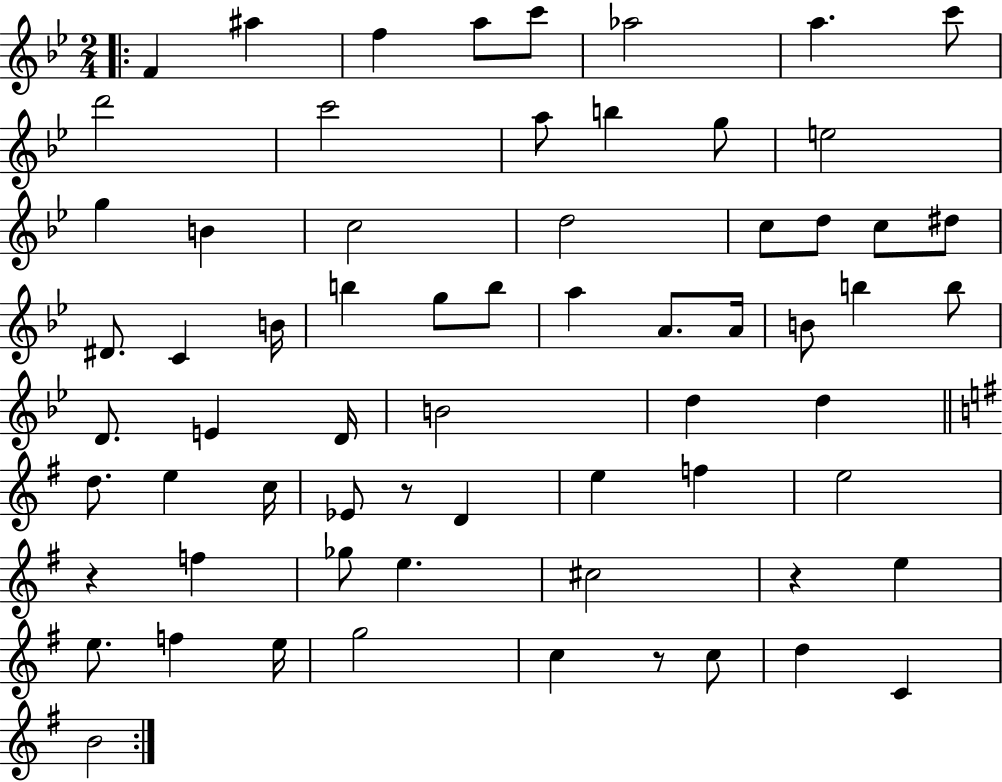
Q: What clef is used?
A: treble